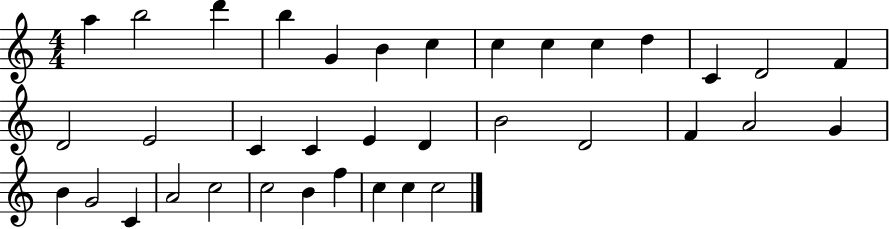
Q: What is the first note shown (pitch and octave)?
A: A5